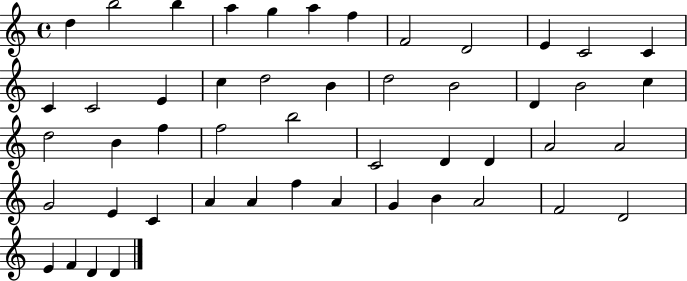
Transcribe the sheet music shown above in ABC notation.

X:1
T:
M:C
L:1/8
K:C
d2 b4 b2 | a2 g2 a2 f2 | F4 D4 | E2 C4 C2 |
C2 C4 E2 | c2 d4 B2 | d4 B4 | D2 B4 c2 |
d4 B2 f2 | f4 b4 | C4 D2 D2 | A4 A4 |
G4 E2 C2 | A2 A2 f2 A2 | G2 B2 A4 | F4 D4 |
E2 F2 D2 D2 |]